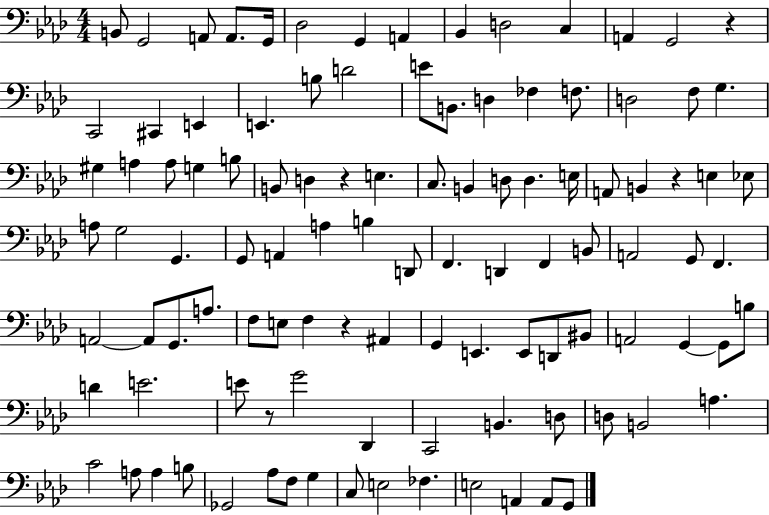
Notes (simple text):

B2/e G2/h A2/e A2/e. G2/s Db3/h G2/q A2/q Bb2/q D3/h C3/q A2/q G2/h R/q C2/h C#2/q E2/q E2/q. B3/e D4/h E4/e B2/e. D3/q Fb3/q F3/e. D3/h F3/e G3/q. G#3/q A3/q A3/e G3/q B3/e B2/e D3/q R/q E3/q. C3/e. B2/q D3/e D3/q. E3/s A2/e B2/q R/q E3/q Eb3/e A3/e G3/h G2/q. G2/e A2/q A3/q B3/q D2/e F2/q. D2/q F2/q B2/e A2/h G2/e F2/q. A2/h A2/e G2/e. A3/e. F3/e E3/e F3/q R/q A#2/q G2/q E2/q. E2/e D2/e B#2/e A2/h G2/q G2/e B3/e D4/q E4/h. E4/e R/e G4/h Db2/q C2/h B2/q. D3/e D3/e B2/h A3/q. C4/h A3/e A3/q B3/e Gb2/h Ab3/e F3/e G3/q C3/e E3/h Fb3/q. E3/h A2/q A2/e G2/e